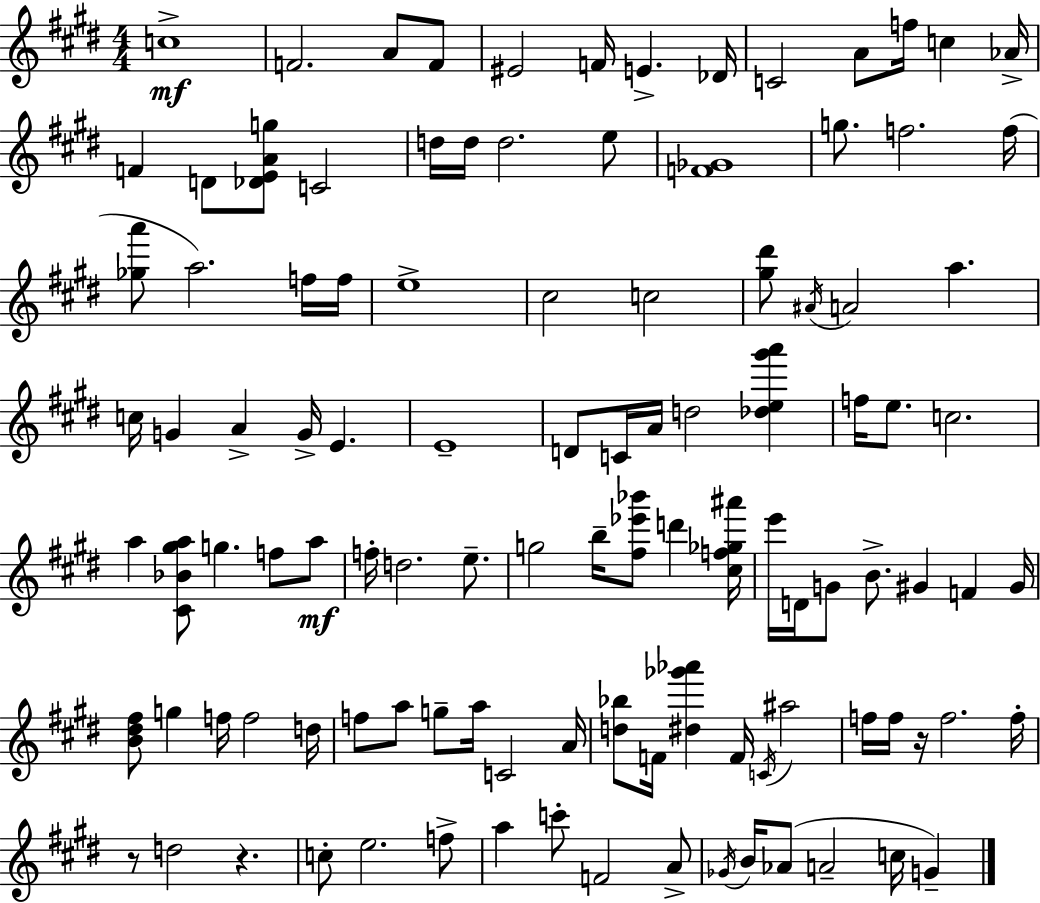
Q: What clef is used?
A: treble